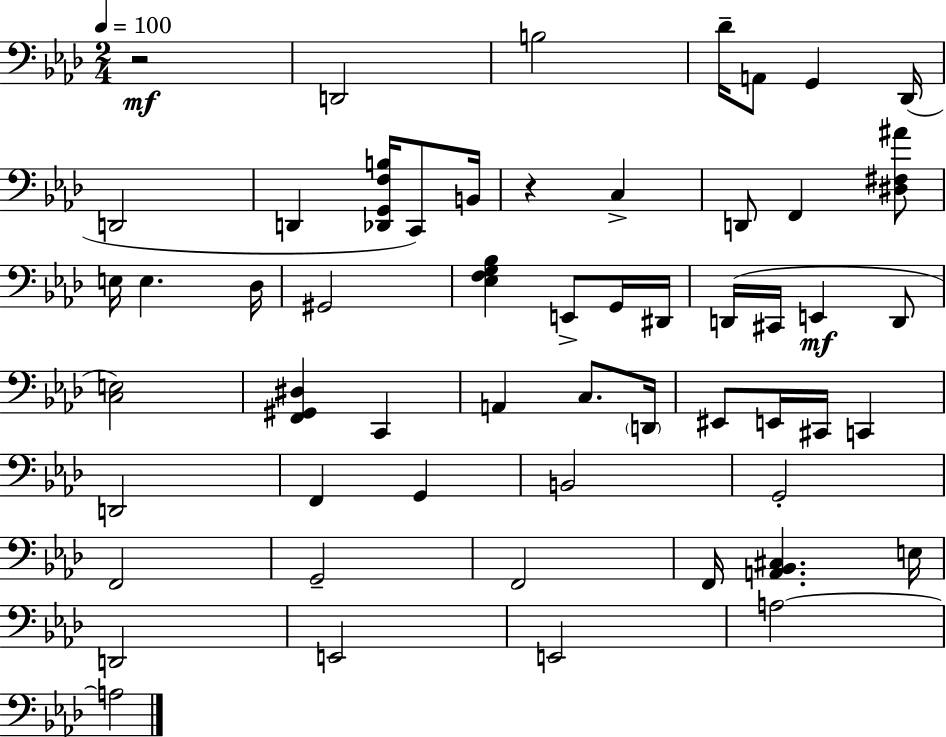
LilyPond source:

{
  \clef bass
  \numericTimeSignature
  \time 2/4
  \key aes \major
  \tempo 4 = 100
  r2\mf | d,2 | b2 | des'16-- a,8 g,4 des,16( | \break d,2 | d,4 <des, g, f b>16 c,8) b,16 | r4 c4-> | d,8 f,4 <dis fis ais'>8 | \break e16 e4. des16 | gis,2 | <ees f g bes>4 e,8-> g,16 dis,16 | d,16( cis,16 e,4\mf d,8 | \break <c e>2) | <f, gis, dis>4 c,4 | a,4 c8. \parenthesize d,16 | eis,8 e,16 cis,16 c,4 | \break d,2 | f,4 g,4 | b,2 | g,2-. | \break f,2 | g,2-- | f,2 | f,16 <a, bes, cis>4. e16 | \break d,2 | e,2 | e,2 | a2~ | \break a2 | \bar "|."
}